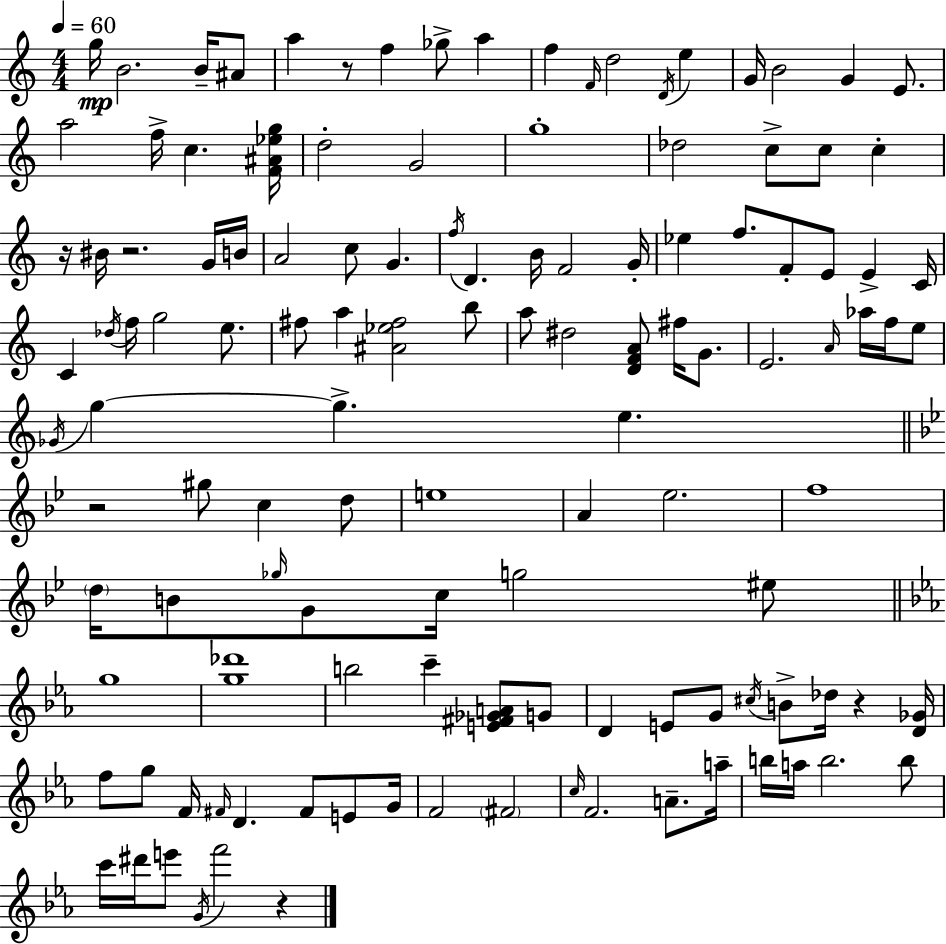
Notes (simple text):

G5/s B4/h. B4/s A#4/e A5/q R/e F5/q Gb5/e A5/q F5/q {F4/s} D5/h {D4/s} E5/q G4/s B4/h G4/q E4/e. A5/h F5/s C5/q. [F4,A#4,Eb5,G5]/s D5/h G4/h G5/w Db5/h C5/e C5/e C5/q R/s B#4/s R/h. G4/s B4/s A4/h C5/e G4/q. {F5/s} D4/q. B4/s F4/h G4/s Eb5/q F5/e. F4/e E4/e E4/q C4/s C4/q {Db5/s} F5/s G5/h E5/e. F#5/e A5/q [A#4,Eb5,F#5]/h B5/e A5/e D#5/h [D4,F4,A4]/e F#5/s G4/e. E4/h. {A4/s} Ab5/s F5/s E5/e {Gb4/s} G5/q G5/q. E5/q. R/h G#5/e C5/q D5/e E5/w A4/q Eb5/h. F5/w D5/s B4/e {Gb5/s} G4/e C5/s G5/h E#5/e G5/w [G5,Db6]/w B5/h C6/q [E4,F#4,Gb4,A4]/e G4/e D4/q E4/e G4/e {C#5/s} B4/e Db5/s R/q [D4,Gb4]/s F5/e G5/e F4/s {F#4/s} D4/q. F#4/e E4/e G4/s F4/h F#4/h {C5/s} F4/h. A4/e. A5/s B5/s A5/s B5/h. B5/e C6/s D#6/s E6/e {G4/s} F6/h R/q